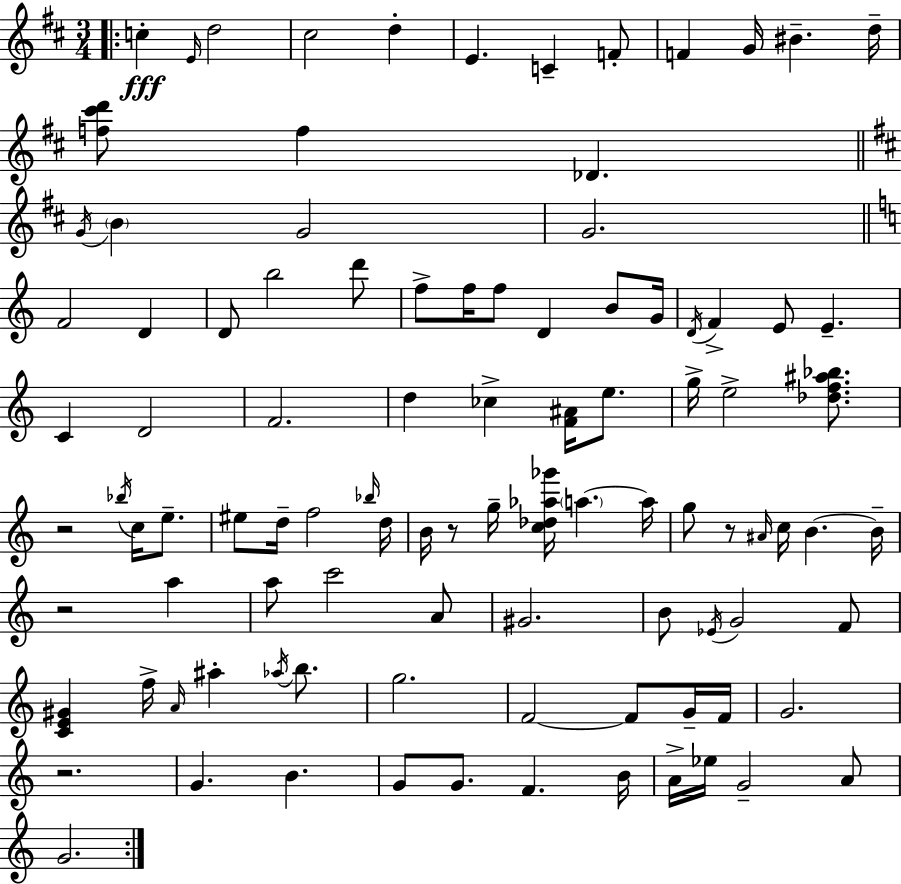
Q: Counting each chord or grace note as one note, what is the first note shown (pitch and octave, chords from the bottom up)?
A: C5